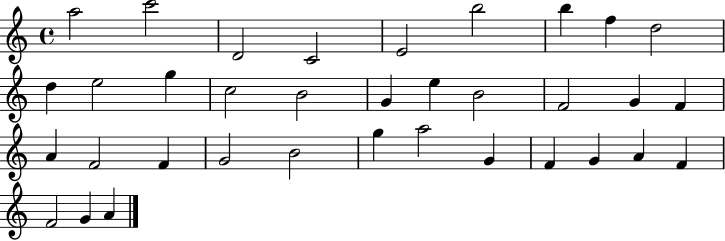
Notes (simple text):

A5/h C6/h D4/h C4/h E4/h B5/h B5/q F5/q D5/h D5/q E5/h G5/q C5/h B4/h G4/q E5/q B4/h F4/h G4/q F4/q A4/q F4/h F4/q G4/h B4/h G5/q A5/h G4/q F4/q G4/q A4/q F4/q F4/h G4/q A4/q